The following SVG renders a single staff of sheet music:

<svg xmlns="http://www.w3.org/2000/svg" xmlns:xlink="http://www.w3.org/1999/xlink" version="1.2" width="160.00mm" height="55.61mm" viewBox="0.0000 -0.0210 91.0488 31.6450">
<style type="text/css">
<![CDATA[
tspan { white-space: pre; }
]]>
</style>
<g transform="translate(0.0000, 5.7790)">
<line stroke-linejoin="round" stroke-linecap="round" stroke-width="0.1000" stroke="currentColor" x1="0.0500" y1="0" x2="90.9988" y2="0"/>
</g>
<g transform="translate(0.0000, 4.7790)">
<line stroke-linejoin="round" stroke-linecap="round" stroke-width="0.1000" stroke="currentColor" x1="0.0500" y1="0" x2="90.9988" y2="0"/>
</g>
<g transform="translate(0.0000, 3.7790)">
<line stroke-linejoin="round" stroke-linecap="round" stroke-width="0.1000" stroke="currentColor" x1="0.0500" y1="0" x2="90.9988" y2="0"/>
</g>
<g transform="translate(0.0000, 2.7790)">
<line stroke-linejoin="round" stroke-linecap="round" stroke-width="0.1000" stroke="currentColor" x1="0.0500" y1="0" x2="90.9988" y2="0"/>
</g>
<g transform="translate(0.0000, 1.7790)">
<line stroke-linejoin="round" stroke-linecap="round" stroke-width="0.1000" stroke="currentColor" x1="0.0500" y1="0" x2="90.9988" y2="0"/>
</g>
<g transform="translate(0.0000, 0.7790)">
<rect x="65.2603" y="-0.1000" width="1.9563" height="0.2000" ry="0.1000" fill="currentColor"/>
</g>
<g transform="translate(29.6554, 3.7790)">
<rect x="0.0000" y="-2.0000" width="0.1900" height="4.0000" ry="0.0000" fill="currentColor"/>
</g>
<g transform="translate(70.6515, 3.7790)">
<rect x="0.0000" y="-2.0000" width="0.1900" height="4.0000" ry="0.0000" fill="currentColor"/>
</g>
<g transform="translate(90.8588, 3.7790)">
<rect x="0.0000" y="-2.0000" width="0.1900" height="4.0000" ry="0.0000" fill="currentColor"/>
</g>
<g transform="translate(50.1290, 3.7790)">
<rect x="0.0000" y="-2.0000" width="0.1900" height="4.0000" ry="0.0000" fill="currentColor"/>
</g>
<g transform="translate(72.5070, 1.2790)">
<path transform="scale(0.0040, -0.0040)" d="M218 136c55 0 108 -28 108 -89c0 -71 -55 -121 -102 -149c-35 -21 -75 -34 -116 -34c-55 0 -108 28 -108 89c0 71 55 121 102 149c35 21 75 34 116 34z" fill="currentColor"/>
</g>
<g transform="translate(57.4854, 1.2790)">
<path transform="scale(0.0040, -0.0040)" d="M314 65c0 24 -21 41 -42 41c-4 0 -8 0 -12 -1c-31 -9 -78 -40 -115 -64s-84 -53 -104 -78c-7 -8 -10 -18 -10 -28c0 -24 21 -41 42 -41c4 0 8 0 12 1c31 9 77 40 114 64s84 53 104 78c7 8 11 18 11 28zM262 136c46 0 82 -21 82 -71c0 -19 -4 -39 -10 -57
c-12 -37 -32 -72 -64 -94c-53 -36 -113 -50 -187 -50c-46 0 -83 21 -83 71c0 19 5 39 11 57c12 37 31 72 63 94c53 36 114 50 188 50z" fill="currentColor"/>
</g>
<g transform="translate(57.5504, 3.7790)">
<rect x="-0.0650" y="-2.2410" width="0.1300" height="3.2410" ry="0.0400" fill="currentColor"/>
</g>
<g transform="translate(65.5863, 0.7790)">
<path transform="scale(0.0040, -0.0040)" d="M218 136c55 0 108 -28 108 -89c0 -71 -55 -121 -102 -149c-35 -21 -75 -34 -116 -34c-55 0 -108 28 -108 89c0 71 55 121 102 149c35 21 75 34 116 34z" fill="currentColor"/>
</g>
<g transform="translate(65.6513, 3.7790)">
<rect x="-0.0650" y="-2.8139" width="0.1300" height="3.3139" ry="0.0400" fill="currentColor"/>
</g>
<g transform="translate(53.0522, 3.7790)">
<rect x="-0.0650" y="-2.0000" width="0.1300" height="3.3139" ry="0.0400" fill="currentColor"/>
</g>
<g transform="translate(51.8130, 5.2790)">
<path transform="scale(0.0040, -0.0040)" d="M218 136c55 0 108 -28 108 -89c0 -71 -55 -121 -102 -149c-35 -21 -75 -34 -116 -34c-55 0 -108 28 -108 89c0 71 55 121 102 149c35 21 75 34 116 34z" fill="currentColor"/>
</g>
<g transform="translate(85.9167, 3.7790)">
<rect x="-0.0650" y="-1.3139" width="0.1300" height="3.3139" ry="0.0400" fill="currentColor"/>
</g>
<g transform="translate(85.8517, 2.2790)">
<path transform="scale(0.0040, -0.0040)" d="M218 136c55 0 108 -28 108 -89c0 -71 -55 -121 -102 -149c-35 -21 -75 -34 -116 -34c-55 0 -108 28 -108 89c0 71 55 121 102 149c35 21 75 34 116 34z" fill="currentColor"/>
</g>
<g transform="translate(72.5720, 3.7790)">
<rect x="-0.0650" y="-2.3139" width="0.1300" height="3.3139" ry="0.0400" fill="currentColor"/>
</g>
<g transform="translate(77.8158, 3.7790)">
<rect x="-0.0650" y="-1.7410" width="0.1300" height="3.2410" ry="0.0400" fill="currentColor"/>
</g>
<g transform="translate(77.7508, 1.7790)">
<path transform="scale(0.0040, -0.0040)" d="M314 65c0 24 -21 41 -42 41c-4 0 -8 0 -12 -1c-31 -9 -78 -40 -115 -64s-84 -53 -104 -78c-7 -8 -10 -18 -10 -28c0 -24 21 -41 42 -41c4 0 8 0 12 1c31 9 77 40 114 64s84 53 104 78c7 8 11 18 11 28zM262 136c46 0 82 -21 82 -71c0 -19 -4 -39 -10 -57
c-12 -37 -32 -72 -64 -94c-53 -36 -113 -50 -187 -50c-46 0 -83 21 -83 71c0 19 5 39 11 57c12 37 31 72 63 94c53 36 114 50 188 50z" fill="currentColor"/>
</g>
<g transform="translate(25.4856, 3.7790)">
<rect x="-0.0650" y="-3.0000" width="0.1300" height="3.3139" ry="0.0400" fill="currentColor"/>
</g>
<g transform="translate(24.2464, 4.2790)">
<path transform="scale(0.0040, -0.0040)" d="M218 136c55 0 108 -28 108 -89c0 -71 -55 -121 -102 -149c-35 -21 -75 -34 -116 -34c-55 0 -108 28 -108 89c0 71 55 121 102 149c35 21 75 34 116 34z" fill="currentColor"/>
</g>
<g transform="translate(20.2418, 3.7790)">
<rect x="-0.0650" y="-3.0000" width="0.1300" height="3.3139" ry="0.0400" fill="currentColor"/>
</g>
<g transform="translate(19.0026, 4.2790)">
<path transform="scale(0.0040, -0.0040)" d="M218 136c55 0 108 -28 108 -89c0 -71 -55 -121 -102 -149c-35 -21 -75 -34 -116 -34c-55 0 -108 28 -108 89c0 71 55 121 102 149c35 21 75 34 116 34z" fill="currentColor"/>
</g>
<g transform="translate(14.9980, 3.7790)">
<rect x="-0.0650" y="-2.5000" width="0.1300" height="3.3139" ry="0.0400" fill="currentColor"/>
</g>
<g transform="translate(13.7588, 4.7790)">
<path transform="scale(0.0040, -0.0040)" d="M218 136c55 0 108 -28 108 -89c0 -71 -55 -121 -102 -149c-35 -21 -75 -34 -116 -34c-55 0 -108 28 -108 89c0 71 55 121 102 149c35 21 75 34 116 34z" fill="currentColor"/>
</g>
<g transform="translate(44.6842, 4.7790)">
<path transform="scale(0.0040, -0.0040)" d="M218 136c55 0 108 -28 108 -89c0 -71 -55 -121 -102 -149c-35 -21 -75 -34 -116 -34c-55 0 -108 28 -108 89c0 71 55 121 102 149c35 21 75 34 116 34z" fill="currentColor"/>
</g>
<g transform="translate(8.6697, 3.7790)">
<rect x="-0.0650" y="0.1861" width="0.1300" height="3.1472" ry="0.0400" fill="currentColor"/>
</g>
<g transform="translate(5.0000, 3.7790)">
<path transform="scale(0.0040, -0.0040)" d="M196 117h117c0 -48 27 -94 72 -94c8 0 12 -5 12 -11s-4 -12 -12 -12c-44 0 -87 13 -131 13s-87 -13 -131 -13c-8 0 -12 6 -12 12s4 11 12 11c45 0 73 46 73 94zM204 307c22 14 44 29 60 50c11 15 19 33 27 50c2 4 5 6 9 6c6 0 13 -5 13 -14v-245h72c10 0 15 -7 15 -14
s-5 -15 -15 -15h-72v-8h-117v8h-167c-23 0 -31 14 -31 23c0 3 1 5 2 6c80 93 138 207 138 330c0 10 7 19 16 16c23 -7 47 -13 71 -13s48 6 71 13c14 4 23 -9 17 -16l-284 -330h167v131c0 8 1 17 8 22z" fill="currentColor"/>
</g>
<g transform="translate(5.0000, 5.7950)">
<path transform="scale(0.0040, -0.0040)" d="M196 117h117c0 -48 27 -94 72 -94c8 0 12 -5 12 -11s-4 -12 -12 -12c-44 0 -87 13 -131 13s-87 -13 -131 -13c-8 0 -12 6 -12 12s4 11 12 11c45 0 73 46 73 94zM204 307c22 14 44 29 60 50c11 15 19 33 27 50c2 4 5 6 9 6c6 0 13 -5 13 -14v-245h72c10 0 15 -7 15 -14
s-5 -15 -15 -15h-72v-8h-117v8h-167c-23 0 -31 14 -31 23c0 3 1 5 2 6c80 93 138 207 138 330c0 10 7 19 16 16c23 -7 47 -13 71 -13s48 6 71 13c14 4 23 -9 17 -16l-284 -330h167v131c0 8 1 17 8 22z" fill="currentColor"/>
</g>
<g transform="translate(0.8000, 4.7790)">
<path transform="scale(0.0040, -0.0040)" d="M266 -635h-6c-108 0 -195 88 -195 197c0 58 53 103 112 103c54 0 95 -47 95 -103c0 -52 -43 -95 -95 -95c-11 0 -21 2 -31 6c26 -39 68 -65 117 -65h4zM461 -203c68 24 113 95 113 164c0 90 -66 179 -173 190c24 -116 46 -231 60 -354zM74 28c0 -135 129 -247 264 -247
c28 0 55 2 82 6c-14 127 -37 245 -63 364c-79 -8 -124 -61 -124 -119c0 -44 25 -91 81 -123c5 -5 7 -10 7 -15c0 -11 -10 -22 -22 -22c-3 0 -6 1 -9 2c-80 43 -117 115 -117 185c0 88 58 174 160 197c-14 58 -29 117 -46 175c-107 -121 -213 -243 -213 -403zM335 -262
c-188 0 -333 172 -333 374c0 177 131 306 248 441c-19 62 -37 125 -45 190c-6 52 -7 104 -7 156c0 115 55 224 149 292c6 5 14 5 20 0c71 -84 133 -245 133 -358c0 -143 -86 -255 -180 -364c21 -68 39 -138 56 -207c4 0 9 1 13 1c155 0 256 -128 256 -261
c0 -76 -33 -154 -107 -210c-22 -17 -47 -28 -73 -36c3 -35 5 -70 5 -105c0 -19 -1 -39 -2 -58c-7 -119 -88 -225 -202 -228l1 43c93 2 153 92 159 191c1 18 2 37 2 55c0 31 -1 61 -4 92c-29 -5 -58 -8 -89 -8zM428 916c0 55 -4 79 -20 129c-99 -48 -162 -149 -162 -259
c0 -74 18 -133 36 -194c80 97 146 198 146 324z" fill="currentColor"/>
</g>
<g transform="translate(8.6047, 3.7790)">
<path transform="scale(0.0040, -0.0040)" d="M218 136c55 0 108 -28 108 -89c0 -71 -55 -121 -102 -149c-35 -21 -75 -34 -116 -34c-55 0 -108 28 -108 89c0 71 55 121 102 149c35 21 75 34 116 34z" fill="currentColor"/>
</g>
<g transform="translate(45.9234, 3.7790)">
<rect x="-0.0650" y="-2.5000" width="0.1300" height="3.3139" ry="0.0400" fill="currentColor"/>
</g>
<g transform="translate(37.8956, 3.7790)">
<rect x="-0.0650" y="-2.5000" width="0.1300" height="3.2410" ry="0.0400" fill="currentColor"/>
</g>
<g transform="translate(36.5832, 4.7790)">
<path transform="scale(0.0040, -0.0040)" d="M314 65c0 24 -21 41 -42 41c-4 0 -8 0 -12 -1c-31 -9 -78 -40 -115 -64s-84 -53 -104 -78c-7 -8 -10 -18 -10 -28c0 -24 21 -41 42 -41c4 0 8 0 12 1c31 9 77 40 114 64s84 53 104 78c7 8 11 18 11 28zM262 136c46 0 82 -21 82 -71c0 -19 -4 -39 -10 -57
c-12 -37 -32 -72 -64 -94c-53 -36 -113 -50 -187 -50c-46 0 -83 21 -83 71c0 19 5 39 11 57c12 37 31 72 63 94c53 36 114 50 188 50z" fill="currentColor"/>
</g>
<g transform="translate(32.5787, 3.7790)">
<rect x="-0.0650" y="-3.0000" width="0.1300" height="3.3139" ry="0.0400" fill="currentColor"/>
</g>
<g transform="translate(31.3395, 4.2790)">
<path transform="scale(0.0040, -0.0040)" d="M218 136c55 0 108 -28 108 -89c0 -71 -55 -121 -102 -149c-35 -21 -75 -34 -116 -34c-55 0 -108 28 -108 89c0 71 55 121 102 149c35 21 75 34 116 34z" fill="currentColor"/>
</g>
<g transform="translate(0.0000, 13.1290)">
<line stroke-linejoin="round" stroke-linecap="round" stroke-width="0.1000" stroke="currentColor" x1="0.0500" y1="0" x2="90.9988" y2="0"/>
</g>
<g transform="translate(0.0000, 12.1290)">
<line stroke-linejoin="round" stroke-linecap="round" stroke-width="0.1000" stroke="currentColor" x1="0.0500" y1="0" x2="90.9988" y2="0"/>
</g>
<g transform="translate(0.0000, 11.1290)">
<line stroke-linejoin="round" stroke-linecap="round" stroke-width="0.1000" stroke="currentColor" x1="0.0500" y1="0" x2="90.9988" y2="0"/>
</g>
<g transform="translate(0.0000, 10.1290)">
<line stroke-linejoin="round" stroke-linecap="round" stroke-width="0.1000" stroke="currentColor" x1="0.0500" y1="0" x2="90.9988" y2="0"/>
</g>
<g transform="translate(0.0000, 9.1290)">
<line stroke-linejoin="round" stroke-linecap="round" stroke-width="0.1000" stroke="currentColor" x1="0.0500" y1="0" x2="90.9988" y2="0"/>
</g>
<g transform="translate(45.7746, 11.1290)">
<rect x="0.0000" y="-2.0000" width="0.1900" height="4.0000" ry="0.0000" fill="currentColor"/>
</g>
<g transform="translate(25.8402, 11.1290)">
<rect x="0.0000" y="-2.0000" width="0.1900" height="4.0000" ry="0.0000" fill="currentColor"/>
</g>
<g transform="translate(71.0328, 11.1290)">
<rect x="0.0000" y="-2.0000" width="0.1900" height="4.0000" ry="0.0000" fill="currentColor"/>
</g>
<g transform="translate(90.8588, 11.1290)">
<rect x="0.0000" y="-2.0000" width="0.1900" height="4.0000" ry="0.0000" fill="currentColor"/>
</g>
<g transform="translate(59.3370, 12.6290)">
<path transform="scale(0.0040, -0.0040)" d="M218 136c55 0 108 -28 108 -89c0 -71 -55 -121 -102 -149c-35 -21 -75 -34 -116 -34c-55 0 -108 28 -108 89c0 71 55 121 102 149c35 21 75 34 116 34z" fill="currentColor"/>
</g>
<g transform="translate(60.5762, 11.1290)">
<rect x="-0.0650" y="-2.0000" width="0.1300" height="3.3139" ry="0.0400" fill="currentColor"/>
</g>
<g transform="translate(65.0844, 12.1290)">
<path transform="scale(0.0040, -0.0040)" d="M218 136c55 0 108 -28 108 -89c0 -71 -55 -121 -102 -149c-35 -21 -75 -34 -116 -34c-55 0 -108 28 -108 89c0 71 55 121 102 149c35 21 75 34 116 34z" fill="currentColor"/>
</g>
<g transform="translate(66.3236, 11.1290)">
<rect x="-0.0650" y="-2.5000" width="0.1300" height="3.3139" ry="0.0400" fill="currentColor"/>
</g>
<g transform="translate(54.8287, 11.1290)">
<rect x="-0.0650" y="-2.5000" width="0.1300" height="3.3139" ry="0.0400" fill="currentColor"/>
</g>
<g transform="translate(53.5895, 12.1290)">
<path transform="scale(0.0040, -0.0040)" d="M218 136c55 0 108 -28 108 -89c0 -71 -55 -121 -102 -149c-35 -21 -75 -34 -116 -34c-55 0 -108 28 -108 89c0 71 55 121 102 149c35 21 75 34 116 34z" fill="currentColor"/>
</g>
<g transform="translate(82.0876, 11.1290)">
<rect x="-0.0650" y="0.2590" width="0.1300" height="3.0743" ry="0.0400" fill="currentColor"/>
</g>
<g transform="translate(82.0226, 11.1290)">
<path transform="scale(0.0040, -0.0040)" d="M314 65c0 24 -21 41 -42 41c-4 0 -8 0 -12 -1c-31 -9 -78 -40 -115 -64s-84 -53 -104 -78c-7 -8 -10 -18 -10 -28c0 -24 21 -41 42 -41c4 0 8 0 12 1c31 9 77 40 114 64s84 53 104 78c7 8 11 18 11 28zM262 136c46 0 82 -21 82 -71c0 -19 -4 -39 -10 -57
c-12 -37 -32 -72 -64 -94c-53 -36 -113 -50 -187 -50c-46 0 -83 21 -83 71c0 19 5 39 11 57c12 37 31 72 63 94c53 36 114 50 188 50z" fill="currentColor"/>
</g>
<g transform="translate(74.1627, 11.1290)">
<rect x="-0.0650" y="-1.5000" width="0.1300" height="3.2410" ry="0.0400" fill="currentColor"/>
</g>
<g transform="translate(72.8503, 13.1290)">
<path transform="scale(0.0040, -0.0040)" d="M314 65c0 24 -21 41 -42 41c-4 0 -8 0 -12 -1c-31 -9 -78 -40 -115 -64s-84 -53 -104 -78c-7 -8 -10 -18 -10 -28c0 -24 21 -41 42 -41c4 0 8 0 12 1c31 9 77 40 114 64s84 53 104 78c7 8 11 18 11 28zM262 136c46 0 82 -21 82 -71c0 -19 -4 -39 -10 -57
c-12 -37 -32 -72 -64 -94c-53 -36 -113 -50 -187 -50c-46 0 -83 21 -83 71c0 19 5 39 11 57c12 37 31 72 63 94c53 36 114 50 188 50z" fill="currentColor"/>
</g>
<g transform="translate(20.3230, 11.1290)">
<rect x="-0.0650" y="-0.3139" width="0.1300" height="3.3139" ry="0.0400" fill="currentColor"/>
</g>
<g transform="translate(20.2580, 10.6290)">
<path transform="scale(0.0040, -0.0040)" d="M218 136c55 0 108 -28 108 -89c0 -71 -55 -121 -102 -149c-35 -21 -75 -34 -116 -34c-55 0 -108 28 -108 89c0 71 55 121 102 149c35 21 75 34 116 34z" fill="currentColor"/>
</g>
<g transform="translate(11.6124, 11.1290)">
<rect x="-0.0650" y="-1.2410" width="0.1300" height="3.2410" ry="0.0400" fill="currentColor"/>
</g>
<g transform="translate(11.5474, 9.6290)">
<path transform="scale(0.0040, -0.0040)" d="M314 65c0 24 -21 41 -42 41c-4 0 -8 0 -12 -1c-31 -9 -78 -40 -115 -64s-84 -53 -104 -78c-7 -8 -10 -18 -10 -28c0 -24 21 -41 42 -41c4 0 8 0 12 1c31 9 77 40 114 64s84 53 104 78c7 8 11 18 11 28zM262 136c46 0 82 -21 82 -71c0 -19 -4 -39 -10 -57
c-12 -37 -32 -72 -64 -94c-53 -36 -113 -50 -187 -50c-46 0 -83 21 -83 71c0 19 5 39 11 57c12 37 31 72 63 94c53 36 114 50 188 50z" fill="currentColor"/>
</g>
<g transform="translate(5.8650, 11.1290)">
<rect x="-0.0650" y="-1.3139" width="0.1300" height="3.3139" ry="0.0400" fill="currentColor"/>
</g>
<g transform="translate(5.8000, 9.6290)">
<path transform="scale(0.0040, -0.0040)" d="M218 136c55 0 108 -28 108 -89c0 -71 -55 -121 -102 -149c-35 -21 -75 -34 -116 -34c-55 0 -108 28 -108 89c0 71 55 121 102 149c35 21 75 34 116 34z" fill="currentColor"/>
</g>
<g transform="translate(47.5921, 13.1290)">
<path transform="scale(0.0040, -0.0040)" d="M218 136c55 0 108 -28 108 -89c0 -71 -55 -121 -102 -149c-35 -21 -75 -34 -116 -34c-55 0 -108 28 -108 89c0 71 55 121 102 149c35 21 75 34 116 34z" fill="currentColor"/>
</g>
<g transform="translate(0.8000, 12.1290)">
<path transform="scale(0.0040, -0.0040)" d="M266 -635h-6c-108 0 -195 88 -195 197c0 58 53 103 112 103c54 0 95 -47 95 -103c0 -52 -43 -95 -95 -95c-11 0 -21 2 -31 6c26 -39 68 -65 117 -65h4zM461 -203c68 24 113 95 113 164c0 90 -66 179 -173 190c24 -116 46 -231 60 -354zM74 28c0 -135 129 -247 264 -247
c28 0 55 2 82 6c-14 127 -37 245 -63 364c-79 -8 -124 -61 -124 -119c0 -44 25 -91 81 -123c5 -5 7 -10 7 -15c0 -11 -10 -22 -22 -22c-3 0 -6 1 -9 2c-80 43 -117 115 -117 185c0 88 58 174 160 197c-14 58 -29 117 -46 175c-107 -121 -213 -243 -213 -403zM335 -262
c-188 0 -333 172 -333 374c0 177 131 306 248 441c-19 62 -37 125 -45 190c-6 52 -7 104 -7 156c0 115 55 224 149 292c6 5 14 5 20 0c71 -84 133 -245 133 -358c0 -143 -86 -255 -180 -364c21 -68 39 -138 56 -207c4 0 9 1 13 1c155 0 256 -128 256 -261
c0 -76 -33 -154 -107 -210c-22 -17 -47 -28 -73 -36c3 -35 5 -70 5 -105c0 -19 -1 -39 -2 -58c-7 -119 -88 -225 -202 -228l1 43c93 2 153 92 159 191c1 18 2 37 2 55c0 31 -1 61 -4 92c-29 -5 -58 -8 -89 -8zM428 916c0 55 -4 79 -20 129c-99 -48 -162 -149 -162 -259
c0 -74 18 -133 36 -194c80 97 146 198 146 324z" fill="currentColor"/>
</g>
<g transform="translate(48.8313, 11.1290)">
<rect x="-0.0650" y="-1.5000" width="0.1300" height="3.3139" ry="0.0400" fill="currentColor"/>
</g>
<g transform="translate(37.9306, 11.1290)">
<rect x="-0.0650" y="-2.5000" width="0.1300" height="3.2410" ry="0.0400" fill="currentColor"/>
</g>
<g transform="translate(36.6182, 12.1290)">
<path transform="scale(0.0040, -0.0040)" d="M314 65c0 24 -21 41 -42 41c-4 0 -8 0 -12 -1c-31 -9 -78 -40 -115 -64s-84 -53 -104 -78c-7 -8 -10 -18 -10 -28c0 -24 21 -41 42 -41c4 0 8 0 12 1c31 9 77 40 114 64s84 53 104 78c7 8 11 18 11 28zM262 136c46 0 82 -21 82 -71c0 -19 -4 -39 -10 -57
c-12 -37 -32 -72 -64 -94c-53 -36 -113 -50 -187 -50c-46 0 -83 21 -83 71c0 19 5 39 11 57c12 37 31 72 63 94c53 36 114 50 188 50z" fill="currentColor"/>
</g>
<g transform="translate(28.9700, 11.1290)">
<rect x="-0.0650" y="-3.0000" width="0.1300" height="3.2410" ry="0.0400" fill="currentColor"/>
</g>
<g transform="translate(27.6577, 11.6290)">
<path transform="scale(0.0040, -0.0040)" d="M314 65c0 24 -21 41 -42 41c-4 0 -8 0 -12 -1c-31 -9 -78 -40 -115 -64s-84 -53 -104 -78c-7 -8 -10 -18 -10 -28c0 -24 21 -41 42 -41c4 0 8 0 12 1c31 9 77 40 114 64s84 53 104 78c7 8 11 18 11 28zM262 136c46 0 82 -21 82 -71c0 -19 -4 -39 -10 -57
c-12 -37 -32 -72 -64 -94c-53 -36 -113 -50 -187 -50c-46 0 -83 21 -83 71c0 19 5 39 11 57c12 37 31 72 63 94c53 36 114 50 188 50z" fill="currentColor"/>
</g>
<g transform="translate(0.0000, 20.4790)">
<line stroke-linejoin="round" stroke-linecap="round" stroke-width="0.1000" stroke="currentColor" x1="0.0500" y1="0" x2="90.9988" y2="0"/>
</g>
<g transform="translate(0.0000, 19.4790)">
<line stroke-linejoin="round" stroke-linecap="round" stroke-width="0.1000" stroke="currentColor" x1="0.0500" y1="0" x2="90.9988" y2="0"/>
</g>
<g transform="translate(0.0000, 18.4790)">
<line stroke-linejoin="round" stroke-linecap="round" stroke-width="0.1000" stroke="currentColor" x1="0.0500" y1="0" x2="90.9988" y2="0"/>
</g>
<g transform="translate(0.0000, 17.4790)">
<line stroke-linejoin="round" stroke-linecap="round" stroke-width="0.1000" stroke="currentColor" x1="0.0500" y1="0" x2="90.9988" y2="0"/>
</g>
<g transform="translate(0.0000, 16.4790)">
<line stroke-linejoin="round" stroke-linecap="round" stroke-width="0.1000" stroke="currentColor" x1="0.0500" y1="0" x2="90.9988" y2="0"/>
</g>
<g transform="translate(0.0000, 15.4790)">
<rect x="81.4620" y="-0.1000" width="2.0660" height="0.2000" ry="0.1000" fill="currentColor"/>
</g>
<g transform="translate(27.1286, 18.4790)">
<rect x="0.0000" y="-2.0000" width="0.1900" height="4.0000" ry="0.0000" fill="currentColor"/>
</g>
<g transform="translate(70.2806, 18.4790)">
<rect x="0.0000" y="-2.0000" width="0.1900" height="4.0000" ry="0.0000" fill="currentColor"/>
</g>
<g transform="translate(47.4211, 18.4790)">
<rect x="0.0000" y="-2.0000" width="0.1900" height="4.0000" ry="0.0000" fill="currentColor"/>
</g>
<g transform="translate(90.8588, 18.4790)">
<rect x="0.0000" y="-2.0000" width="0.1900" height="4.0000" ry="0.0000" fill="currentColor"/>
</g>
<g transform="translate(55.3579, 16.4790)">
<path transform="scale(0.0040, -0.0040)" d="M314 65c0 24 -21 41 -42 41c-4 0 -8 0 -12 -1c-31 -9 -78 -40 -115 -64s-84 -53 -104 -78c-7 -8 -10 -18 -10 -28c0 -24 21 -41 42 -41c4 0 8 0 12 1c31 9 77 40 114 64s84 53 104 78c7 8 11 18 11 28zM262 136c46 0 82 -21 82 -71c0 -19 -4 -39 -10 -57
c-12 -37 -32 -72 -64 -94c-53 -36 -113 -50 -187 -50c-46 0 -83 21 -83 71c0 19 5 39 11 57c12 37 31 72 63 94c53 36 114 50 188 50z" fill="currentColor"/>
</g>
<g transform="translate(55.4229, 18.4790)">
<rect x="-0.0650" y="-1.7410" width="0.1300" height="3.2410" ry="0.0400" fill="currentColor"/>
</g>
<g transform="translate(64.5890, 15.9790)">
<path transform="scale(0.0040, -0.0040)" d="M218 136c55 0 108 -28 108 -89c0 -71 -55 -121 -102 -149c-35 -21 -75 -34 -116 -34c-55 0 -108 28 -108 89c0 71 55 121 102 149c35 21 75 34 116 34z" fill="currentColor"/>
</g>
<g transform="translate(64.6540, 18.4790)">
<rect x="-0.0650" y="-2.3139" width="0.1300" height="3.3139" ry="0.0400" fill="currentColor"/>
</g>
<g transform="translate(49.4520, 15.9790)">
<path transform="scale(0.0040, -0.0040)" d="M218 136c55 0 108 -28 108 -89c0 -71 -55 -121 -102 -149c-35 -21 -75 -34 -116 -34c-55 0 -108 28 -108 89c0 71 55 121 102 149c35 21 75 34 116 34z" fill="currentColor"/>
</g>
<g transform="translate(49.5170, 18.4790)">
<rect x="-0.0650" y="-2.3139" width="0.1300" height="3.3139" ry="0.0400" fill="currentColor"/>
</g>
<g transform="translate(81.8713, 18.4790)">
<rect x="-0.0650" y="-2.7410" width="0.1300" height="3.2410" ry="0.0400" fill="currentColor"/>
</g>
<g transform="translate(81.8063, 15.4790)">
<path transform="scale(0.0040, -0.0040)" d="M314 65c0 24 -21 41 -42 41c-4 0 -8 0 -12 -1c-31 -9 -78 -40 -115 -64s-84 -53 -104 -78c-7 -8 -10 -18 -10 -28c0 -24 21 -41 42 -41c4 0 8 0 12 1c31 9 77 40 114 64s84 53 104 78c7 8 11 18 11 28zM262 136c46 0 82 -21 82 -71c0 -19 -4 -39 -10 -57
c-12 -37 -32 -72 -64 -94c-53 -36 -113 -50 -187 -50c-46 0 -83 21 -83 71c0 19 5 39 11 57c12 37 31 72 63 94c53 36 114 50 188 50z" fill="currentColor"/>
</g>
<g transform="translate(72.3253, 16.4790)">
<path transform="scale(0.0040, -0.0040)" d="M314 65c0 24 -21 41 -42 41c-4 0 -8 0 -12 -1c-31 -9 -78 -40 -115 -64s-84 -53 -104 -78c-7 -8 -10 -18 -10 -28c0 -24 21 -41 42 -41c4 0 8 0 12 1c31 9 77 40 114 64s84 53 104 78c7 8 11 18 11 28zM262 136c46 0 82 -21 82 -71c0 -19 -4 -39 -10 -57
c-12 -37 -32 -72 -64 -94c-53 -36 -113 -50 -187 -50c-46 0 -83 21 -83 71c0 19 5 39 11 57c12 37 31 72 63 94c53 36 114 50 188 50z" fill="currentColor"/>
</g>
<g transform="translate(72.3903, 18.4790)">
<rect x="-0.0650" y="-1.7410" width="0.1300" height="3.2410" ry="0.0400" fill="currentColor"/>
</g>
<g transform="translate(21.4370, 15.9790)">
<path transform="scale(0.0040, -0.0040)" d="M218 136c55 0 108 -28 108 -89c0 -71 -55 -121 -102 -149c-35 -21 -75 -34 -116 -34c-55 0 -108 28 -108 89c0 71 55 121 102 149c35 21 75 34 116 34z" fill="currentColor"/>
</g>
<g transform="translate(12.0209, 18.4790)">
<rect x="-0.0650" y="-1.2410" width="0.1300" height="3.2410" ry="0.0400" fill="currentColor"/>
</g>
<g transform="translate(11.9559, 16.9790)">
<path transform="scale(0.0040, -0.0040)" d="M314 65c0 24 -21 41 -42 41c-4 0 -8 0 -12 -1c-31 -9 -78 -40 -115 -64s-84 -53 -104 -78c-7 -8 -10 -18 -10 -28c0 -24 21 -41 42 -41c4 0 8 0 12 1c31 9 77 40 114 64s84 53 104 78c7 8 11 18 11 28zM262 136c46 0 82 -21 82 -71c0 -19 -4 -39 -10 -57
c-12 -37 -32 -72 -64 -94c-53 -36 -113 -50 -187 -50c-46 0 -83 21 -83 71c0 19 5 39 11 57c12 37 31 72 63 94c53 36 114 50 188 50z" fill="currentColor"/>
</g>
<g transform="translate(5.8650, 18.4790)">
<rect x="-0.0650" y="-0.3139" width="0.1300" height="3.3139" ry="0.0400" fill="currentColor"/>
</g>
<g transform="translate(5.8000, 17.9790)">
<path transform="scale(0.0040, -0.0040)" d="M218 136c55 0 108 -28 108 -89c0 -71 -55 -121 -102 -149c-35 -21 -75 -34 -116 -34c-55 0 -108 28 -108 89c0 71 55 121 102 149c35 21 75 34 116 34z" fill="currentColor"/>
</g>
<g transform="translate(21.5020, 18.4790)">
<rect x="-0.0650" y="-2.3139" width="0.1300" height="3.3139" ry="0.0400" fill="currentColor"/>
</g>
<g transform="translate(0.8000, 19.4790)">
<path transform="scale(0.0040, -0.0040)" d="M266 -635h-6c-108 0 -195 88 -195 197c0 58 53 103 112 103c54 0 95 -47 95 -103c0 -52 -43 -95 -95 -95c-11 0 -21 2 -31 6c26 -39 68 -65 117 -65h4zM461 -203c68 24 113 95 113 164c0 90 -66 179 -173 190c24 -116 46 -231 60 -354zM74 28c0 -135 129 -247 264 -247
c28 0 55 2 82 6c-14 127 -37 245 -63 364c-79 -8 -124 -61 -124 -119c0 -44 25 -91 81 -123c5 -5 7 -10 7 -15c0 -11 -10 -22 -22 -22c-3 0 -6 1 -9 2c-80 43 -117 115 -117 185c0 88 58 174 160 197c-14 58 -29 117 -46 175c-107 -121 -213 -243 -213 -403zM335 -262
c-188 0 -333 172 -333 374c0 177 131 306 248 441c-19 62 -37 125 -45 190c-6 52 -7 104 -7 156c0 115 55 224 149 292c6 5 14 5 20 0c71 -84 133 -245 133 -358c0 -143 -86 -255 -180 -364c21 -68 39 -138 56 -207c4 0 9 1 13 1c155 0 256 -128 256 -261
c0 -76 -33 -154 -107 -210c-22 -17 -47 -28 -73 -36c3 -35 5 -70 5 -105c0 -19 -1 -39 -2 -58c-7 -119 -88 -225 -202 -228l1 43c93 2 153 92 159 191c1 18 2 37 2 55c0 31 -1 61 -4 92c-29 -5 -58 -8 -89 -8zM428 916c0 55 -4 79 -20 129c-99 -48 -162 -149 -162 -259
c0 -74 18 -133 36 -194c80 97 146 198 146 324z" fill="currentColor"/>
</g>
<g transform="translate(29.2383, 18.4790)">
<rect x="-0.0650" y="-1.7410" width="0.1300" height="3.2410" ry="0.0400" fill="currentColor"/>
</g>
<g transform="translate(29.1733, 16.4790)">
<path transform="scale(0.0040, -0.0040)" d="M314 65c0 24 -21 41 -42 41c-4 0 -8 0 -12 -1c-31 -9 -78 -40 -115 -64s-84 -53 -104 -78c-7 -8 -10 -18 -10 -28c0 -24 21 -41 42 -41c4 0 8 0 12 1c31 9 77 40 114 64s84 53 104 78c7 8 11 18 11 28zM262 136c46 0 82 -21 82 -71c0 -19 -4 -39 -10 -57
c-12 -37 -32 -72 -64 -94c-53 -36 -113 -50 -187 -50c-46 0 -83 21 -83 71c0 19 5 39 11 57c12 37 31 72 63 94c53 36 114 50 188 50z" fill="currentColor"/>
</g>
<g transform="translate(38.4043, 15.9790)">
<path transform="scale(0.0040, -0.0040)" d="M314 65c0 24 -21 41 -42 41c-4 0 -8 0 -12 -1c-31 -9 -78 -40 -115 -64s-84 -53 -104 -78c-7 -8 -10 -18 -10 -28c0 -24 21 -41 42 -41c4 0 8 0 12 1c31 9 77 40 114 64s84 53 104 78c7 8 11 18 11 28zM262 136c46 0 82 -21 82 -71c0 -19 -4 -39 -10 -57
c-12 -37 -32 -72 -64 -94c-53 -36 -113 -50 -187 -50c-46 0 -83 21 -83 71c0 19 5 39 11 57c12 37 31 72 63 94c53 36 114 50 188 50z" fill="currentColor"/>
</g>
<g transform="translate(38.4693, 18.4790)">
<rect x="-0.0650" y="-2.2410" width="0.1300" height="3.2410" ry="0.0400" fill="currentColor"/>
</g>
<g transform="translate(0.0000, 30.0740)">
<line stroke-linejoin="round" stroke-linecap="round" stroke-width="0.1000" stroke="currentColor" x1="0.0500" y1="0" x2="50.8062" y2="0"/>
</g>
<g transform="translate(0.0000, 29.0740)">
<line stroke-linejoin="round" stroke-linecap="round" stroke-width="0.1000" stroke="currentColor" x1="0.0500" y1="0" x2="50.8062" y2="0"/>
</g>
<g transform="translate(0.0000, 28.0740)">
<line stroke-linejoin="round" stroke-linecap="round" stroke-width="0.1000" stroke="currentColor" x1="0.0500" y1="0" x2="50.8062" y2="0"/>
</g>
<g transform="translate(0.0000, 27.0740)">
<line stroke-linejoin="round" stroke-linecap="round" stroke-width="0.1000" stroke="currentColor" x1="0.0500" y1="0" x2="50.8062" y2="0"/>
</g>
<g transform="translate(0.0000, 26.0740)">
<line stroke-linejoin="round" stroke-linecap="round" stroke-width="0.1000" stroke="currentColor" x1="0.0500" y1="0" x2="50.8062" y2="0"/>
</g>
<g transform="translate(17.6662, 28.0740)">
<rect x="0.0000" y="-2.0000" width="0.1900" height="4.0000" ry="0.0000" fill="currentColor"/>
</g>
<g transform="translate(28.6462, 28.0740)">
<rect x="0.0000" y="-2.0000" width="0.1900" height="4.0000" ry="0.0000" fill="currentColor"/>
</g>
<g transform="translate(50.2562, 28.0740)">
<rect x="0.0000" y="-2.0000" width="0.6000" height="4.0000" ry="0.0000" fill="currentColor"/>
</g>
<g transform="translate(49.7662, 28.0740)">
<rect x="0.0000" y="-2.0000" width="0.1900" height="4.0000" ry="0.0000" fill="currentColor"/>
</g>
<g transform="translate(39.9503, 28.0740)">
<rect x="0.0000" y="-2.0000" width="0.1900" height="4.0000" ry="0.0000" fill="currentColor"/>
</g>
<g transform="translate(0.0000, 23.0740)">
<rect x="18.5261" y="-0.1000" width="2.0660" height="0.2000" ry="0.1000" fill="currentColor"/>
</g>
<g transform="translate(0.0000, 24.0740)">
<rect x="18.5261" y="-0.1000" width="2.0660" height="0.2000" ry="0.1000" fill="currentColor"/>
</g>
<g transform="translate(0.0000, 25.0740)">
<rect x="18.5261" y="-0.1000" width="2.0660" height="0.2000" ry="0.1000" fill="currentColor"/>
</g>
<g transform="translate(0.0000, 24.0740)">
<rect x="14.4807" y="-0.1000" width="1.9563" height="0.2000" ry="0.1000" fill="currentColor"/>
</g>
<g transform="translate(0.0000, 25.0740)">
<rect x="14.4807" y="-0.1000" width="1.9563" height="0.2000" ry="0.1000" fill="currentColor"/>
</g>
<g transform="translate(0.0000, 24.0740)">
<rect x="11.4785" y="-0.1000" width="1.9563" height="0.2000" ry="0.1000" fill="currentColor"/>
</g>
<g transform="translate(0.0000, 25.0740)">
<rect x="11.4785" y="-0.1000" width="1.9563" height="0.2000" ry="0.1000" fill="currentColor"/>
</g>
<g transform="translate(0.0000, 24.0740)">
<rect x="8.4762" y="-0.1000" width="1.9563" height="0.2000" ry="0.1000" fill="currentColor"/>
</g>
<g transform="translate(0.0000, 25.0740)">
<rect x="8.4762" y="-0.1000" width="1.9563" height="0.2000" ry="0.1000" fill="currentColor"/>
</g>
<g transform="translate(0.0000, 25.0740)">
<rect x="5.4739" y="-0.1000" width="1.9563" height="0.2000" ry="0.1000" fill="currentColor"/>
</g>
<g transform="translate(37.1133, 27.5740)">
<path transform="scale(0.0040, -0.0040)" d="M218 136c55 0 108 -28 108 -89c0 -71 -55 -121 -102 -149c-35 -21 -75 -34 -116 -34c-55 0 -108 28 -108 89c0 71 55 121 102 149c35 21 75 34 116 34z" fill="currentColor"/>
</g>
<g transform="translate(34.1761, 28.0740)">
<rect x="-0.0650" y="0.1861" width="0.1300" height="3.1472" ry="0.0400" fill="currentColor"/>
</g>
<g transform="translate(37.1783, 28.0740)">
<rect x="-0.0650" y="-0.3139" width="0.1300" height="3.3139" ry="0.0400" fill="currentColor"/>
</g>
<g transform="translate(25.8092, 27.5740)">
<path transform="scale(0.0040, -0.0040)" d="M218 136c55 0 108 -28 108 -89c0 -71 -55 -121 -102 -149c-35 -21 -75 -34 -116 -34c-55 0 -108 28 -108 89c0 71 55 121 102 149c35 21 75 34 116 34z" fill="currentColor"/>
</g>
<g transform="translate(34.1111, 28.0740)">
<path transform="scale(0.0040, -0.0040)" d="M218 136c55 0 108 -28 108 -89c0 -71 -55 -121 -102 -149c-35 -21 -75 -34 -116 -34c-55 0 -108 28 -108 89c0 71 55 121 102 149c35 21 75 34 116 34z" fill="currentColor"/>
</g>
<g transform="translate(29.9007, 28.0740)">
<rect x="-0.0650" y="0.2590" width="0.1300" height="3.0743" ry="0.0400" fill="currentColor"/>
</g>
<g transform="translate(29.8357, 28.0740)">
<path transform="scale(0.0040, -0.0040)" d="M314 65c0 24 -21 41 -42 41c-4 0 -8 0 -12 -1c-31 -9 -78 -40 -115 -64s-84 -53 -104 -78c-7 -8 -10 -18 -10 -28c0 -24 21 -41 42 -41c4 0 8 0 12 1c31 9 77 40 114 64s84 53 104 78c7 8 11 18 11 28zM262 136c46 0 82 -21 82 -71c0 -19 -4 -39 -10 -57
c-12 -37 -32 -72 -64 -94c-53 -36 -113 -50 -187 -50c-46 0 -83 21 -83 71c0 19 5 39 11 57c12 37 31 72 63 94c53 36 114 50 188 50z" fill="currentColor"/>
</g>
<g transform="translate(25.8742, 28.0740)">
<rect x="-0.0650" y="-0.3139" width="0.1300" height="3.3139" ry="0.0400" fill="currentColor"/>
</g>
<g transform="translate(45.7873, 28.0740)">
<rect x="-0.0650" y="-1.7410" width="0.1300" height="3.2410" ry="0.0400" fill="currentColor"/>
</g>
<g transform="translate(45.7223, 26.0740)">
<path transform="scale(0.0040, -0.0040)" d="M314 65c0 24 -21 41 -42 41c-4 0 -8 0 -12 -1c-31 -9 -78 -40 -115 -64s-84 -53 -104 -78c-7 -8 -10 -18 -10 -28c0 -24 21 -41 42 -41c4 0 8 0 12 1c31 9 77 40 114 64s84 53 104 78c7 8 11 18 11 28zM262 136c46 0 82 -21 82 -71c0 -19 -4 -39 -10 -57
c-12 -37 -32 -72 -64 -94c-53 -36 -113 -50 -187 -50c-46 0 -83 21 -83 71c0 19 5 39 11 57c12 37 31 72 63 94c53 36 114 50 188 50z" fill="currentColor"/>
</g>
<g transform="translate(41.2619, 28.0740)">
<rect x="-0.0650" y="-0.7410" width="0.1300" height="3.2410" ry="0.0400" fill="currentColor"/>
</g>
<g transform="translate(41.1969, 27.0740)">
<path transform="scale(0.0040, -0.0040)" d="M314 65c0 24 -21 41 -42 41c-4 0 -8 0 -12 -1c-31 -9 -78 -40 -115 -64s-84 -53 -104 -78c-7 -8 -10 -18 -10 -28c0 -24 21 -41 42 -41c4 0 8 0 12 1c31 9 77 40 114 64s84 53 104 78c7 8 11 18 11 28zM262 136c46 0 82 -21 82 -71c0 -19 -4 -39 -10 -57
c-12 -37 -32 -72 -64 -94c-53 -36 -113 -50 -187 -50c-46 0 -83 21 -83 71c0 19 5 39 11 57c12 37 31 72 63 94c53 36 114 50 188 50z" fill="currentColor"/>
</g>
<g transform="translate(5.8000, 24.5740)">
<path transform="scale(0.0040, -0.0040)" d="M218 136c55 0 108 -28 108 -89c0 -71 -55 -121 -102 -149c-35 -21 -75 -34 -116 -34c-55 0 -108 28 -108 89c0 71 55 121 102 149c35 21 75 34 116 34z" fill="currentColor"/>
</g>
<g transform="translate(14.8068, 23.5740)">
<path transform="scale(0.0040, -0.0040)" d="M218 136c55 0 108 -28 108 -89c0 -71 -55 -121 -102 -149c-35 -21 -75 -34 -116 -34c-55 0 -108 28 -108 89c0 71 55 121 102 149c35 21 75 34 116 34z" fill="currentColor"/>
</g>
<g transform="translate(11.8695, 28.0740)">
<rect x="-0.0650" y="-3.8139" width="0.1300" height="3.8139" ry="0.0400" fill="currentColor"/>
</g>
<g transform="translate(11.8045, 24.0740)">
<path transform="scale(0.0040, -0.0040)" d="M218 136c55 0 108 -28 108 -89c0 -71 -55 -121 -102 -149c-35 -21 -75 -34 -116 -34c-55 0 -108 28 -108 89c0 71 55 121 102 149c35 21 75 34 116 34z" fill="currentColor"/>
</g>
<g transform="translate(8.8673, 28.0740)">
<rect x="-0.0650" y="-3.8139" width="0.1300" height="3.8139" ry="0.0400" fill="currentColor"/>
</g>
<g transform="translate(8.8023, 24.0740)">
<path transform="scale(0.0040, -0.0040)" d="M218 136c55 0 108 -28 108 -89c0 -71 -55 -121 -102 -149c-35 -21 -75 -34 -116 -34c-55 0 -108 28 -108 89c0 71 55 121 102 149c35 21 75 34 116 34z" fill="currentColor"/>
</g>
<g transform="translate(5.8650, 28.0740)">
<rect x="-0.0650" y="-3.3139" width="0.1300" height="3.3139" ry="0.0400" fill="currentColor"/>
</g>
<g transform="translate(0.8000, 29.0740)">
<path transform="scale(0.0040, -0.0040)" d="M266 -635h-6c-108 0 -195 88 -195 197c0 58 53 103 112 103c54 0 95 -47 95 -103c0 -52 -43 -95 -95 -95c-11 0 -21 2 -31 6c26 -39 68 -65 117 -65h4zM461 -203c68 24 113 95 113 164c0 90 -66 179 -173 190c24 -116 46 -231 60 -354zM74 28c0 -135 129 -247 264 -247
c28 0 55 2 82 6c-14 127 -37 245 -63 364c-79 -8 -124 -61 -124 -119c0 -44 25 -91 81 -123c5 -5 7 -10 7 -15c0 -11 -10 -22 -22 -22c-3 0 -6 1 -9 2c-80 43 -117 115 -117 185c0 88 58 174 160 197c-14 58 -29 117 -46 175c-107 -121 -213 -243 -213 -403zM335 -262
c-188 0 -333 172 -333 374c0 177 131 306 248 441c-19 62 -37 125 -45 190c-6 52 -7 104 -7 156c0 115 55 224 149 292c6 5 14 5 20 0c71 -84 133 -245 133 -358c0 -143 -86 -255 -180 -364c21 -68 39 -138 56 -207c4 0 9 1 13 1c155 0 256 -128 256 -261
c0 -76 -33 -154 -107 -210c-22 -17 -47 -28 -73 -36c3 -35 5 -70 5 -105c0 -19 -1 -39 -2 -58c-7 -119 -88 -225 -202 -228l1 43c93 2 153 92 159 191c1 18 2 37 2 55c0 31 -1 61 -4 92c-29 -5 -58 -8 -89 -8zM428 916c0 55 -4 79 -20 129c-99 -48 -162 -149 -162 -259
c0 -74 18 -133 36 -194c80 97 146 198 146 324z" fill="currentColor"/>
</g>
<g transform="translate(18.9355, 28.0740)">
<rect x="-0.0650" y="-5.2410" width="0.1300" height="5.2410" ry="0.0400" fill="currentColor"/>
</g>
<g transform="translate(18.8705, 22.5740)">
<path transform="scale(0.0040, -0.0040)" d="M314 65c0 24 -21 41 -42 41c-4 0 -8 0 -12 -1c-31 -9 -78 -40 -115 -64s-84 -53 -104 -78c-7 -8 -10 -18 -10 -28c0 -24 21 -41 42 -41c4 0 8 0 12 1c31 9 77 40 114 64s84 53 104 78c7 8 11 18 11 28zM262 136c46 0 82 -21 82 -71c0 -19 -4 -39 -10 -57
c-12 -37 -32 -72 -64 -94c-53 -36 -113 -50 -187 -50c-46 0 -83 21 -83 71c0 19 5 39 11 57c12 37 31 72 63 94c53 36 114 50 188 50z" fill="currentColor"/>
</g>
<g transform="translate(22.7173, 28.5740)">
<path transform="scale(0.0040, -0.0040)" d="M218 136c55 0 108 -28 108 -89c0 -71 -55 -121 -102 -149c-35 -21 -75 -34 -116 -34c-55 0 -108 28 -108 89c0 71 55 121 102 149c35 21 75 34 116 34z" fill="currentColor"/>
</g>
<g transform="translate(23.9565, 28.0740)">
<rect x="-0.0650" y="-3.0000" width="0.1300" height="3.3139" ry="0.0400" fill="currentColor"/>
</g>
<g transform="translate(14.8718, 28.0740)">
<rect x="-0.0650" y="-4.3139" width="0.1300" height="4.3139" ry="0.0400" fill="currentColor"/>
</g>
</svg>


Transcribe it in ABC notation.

X:1
T:
M:4/4
L:1/8
K:C
B2 G2 A2 A2 | A2 G4 G2 | F2 g4 a2 | g2 f4 e2 |
e2 e4 c2 | A4 G4 | E2 G2 F2 G2 | E4 B4 |
c2 e4 g2 | f4 g4 | g2 f4 g2 | f4 a4 |
b2 c'2 c'2 d'2 | f'4 A2 c2 | B4 B2 c2 | d4 f4 |]